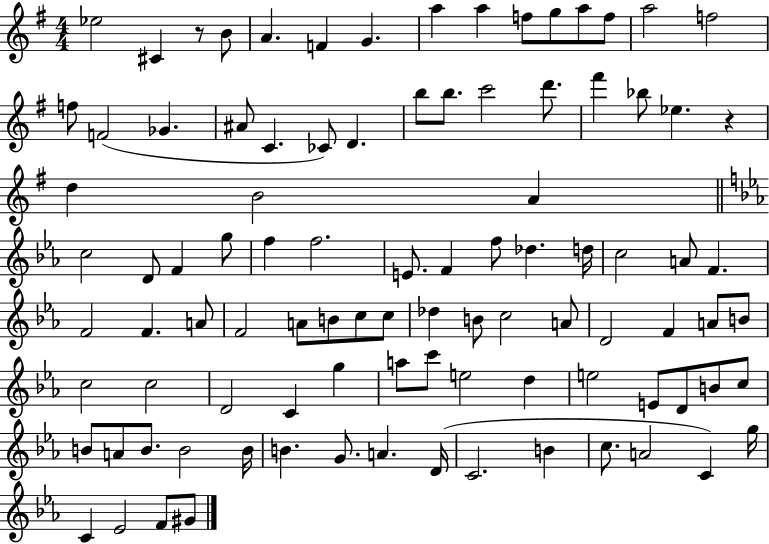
Eb5/h C#4/q R/e B4/e A4/q. F4/q G4/q. A5/q A5/q F5/e G5/e A5/e F5/e A5/h F5/h F5/e F4/h Gb4/q. A#4/e C4/q. Cb4/e D4/q. B5/e B5/e. C6/h D6/e. F#6/q Bb5/e Eb5/q. R/q D5/q B4/h A4/q C5/h D4/e F4/q G5/e F5/q F5/h. E4/e. F4/q F5/e Db5/q. D5/s C5/h A4/e F4/q. F4/h F4/q. A4/e F4/h A4/e B4/e C5/e C5/e Db5/q B4/e C5/h A4/e D4/h F4/q A4/e B4/e C5/h C5/h D4/h C4/q G5/q A5/e C6/e E5/h D5/q E5/h E4/e D4/e B4/e C5/e B4/e A4/e B4/e. B4/h B4/s B4/q. G4/e. A4/q. D4/s C4/h. B4/q C5/e. A4/h C4/q G5/s C4/q Eb4/h F4/e G#4/e